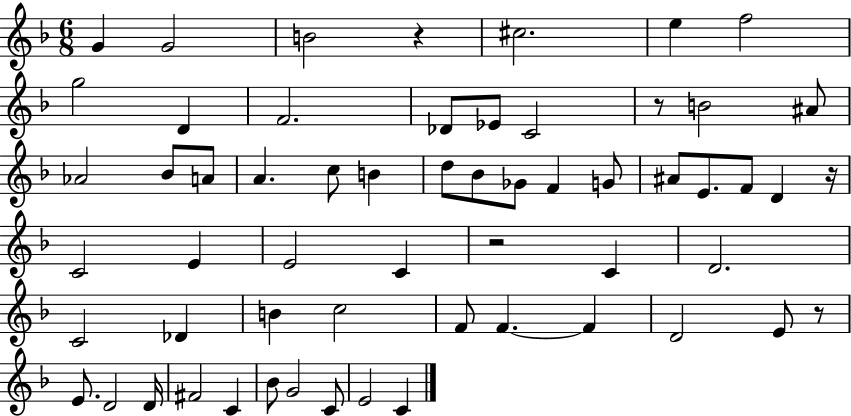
X:1
T:
M:6/8
L:1/8
K:F
G2 G4 | =B4 z2 | ^c6 | e2 f4 |
g4 D2 | F6 | _D _E C4 | z =B4 ^A |
_A4 B =A | A3 c =B2 | d B _G F2 =G | ^A E3/2 F D2 z/2 |
C4 E2 | E4 C2 | z4 C2 | D6 |
C4 _D2 | =B2 c4 | F F3- F2 | D4 E z |
E3/2 D4 D/2 | ^F4 C2 | B G4 C | E4 C2 |]